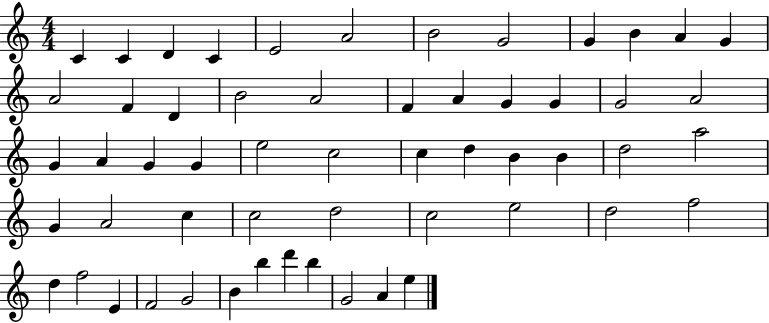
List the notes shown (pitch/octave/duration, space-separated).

C4/q C4/q D4/q C4/q E4/h A4/h B4/h G4/h G4/q B4/q A4/q G4/q A4/h F4/q D4/q B4/h A4/h F4/q A4/q G4/q G4/q G4/h A4/h G4/q A4/q G4/q G4/q E5/h C5/h C5/q D5/q B4/q B4/q D5/h A5/h G4/q A4/h C5/q C5/h D5/h C5/h E5/h D5/h F5/h D5/q F5/h E4/q F4/h G4/h B4/q B5/q D6/q B5/q G4/h A4/q E5/q